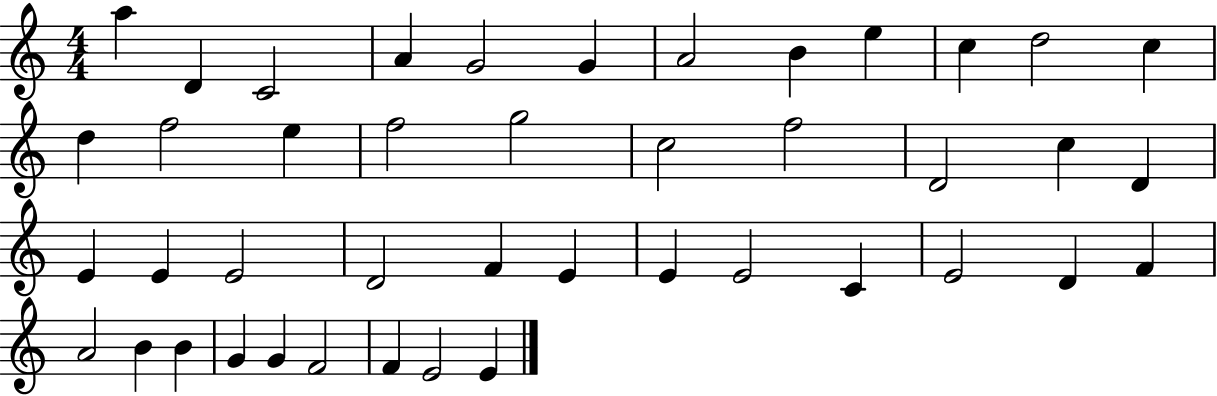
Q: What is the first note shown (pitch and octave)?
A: A5